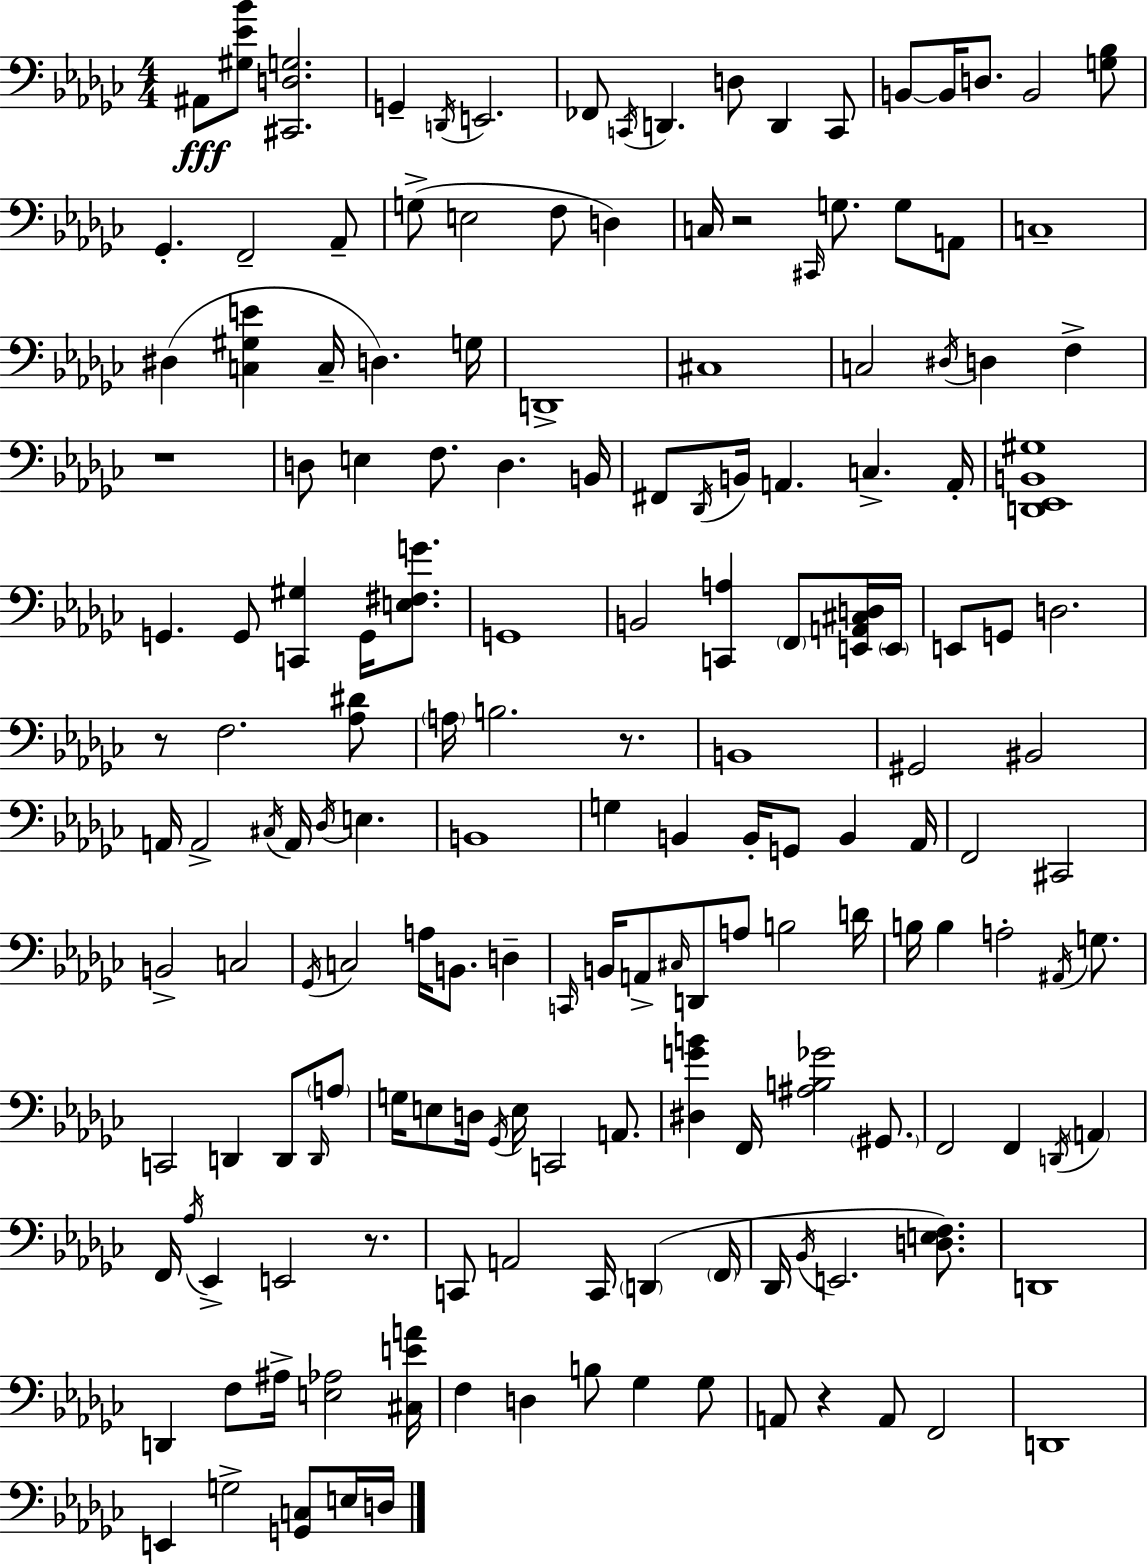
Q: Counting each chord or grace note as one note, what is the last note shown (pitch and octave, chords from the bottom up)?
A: D3